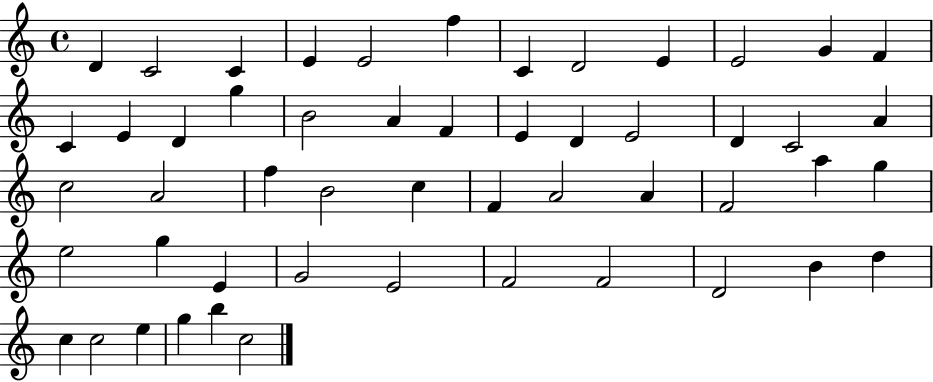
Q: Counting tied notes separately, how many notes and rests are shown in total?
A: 52